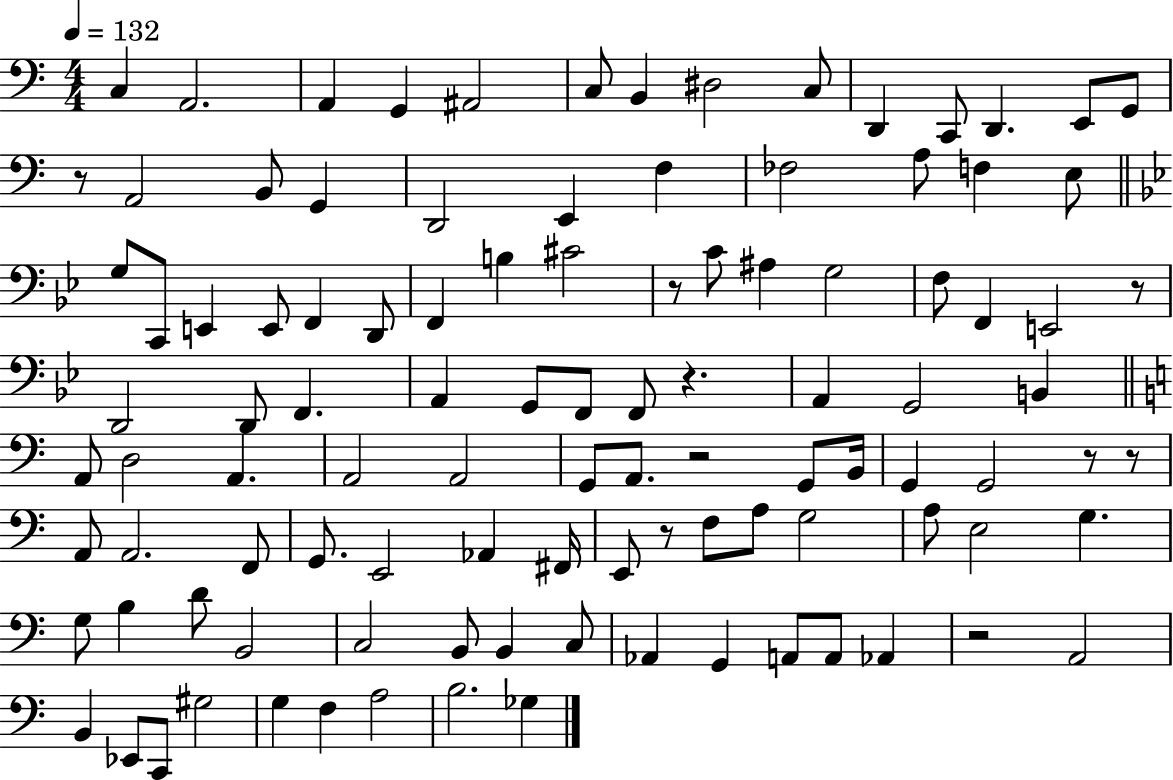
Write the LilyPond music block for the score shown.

{
  \clef bass
  \numericTimeSignature
  \time 4/4
  \key c \major
  \tempo 4 = 132
  c4 a,2. | a,4 g,4 ais,2 | c8 b,4 dis2 c8 | d,4 c,8 d,4. e,8 g,8 | \break r8 a,2 b,8 g,4 | d,2 e,4 f4 | fes2 a8 f4 e8 | \bar "||" \break \key bes \major g8 c,8 e,4 e,8 f,4 d,8 | f,4 b4 cis'2 | r8 c'8 ais4 g2 | f8 f,4 e,2 r8 | \break d,2 d,8 f,4. | a,4 g,8 f,8 f,8 r4. | a,4 g,2 b,4 | \bar "||" \break \key c \major a,8 d2 a,4. | a,2 a,2 | g,8 a,8. r2 g,8 b,16 | g,4 g,2 r8 r8 | \break a,8 a,2. f,8 | g,8. e,2 aes,4 fis,16 | e,8 r8 f8 a8 g2 | a8 e2 g4. | \break g8 b4 d'8 b,2 | c2 b,8 b,4 c8 | aes,4 g,4 a,8 a,8 aes,4 | r2 a,2 | \break b,4 ees,8 c,8 gis2 | g4 f4 a2 | b2. ges4 | \bar "|."
}